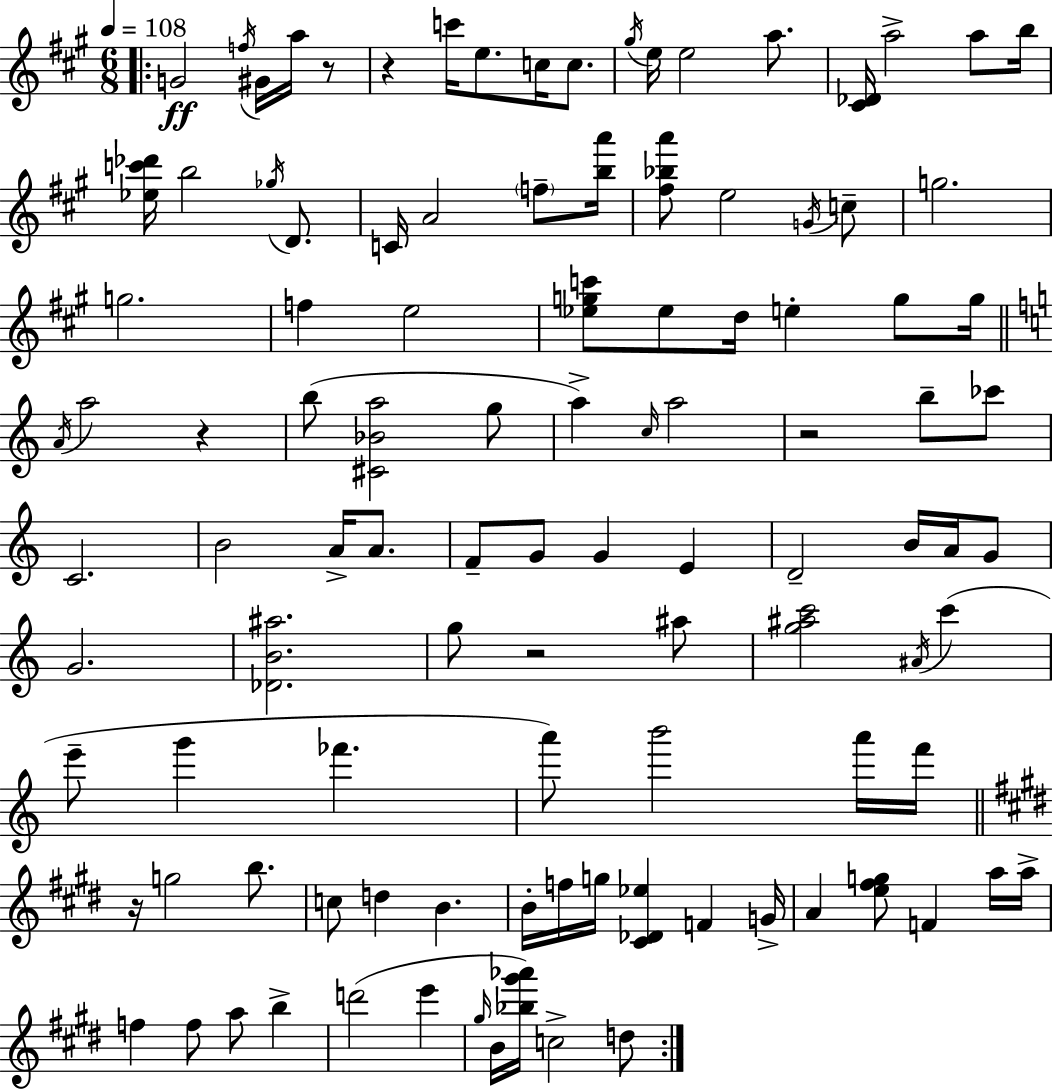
G4/h {F5/s} G#4/s A5/s R/e R/q C6/s E5/e. C5/s C5/e. {G#5/s} E5/s E5/h A5/e. [C#4,Db4]/s A5/h A5/e B5/s [Eb5,C6,Db6]/s B5/h {Gb5/s} D4/e. C4/s A4/h F5/e [B5,A6]/s [F#5,Bb5,A6]/e E5/h {G4/s} C5/e G5/h. G5/h. F5/q E5/h [Eb5,G5,C6]/e Eb5/e D5/s E5/q G5/e G5/s {A4/s} A5/h R/q B5/e [C#4,Bb4,A5]/h G5/e A5/q {C5/s} A5/h R/h B5/e Cb6/e C4/h. B4/h A4/s A4/e. F4/e G4/e G4/q E4/q D4/h B4/s A4/s G4/e G4/h. [Db4,B4,A#5]/h. G5/e R/h A#5/e [G5,A#5,C6]/h {A#4/s} C6/q E6/e G6/q Fb6/q. A6/e B6/h A6/s F6/s R/s G5/h B5/e. C5/e D5/q B4/q. B4/s F5/s G5/s [C#4,Db4,Eb5]/q F4/q G4/s A4/q [E5,F#5,G5]/e F4/q A5/s A5/s F5/q F5/e A5/e B5/q D6/h E6/q {G#5/s} B4/s [Bb5,G#6,Ab6]/s C5/h D5/e